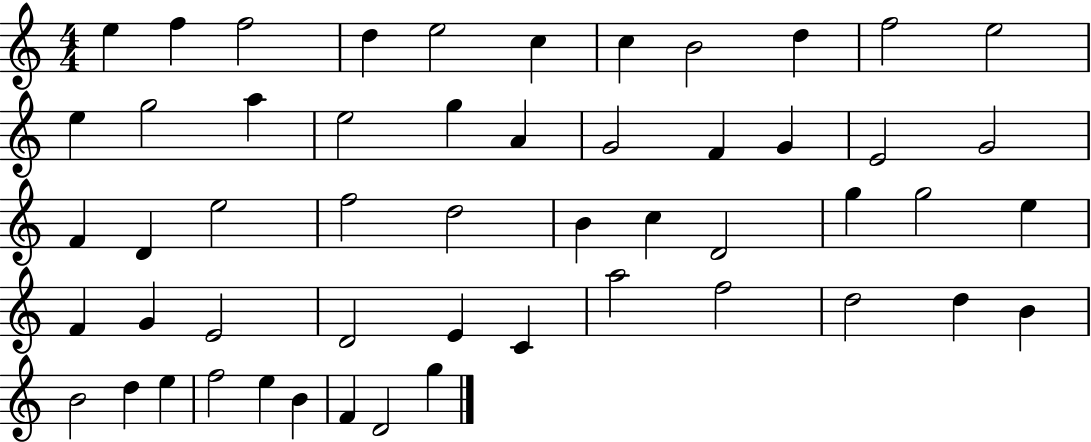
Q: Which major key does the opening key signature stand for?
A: C major